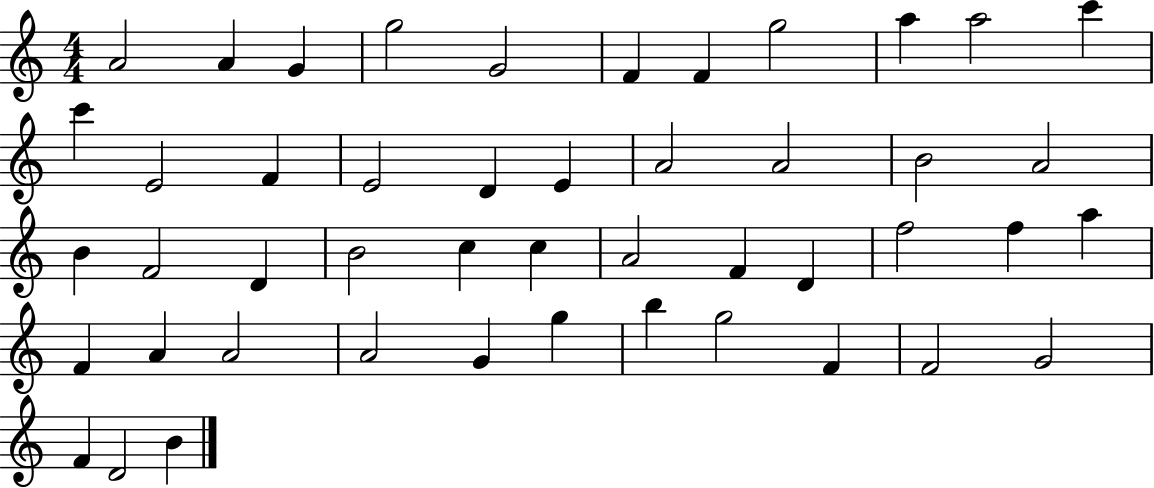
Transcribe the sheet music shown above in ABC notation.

X:1
T:
M:4/4
L:1/8
K:C
A4 A2 G2 | g4 G4 | F2 F2 g4 | a2 a4 c'2 |
c'2 E4 F2 | E4 D2 E2 | A4 A4 | B4 A4 |
B2 F4 D2 | B4 c2 c2 | A4 F2 D2 | f4 f2 a2 |
F2 A2 A4 | A4 G2 g2 | b2 g4 F2 | F4 G4 |
F2 D4 B2 |]